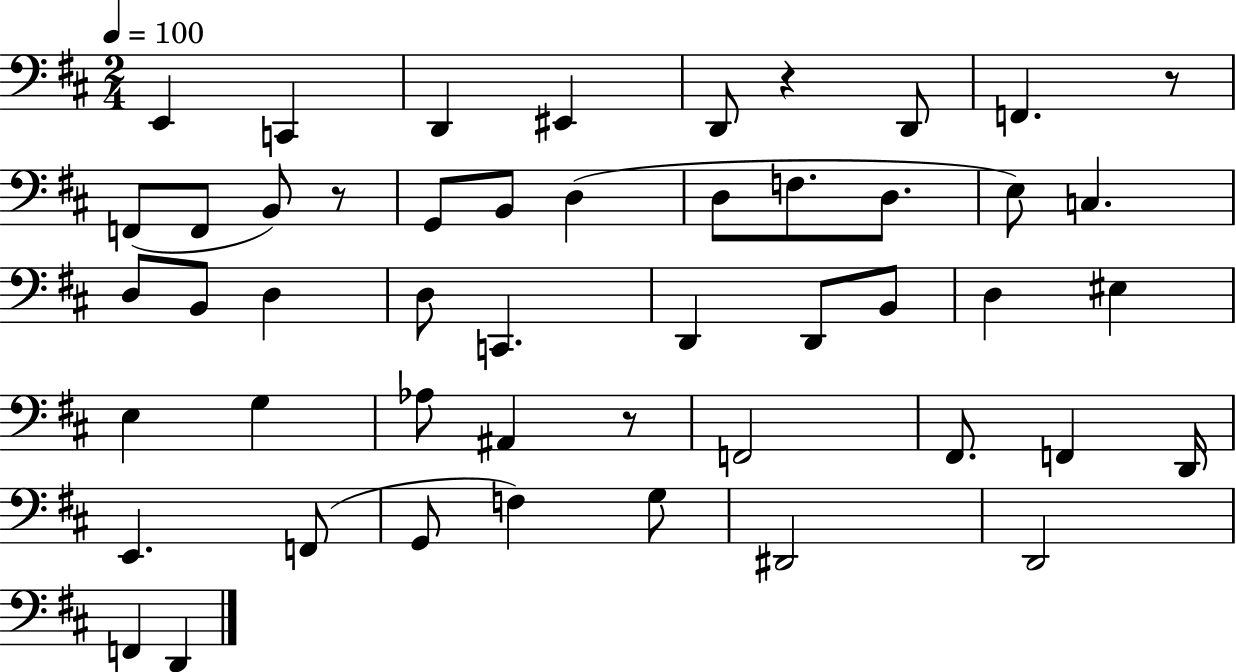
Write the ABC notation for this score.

X:1
T:
M:2/4
L:1/8
Q:1/4=100
K:D clef=bass
E,,2 =C,,2 | D,,2 ^E,,2 | D,, z2 D,, | =F,,3 z |
(=F,, =F,, B,,) z | G,, B,, (D,2 | D, =F,3/2 D,3/2 | E,) =C,3 |
D, B,, D,2 | D, =C,,3 | D,,2 D,, B,, | D,2 ^E,2 |
E,2 G,2 | _A, ^A,,2 z | =F,,4 | F,,3/2 =F,,2 D,,/2 |
E,,3 (=F,, | G,, =F,2) G, | ^D,,4 | D,,4 |
=F,,2 D,,2 |]